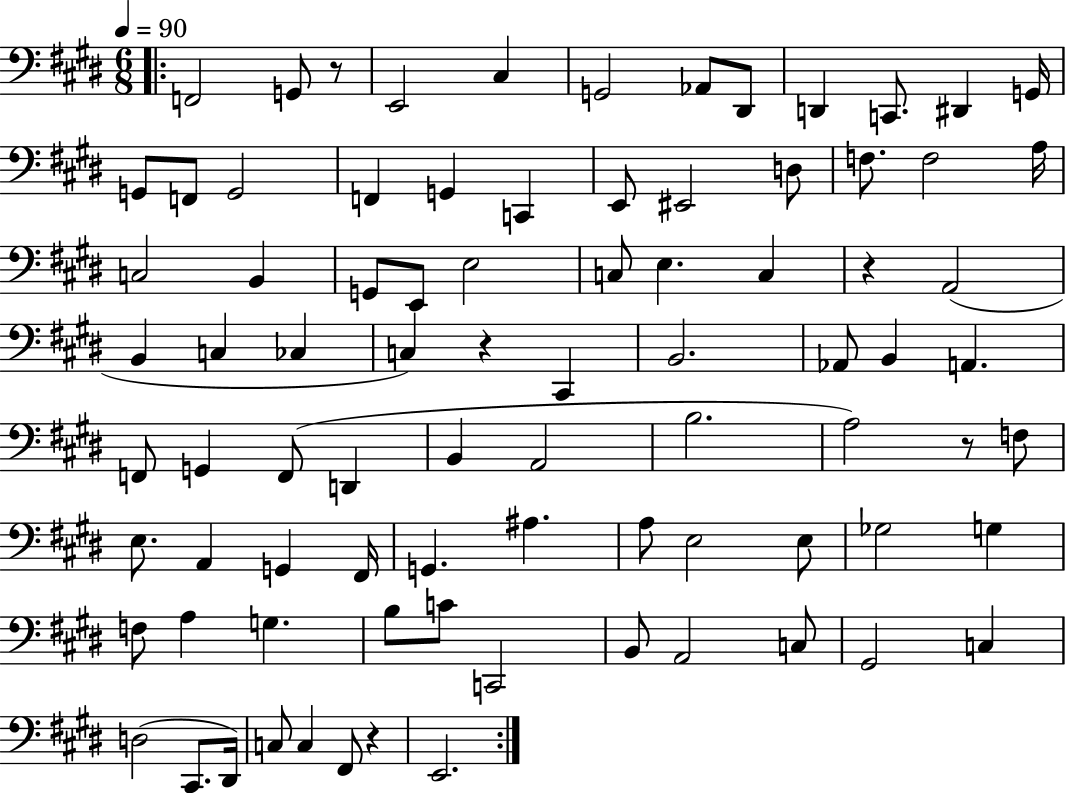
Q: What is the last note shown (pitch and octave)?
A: E2